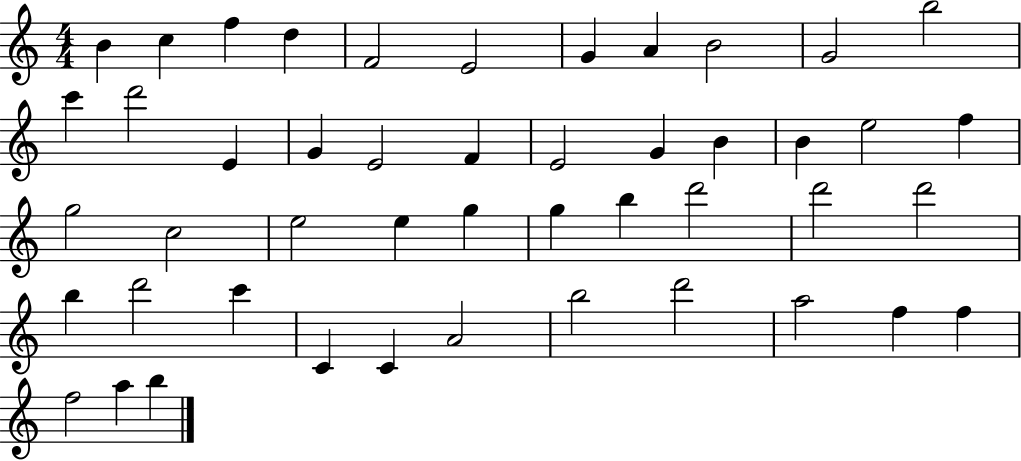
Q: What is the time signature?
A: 4/4